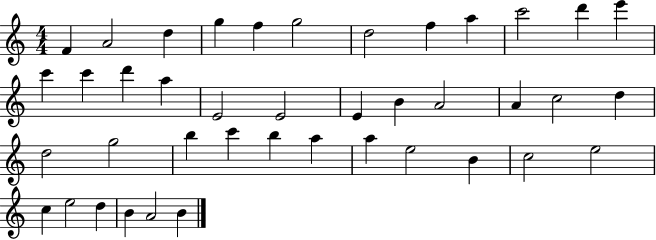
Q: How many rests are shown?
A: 0